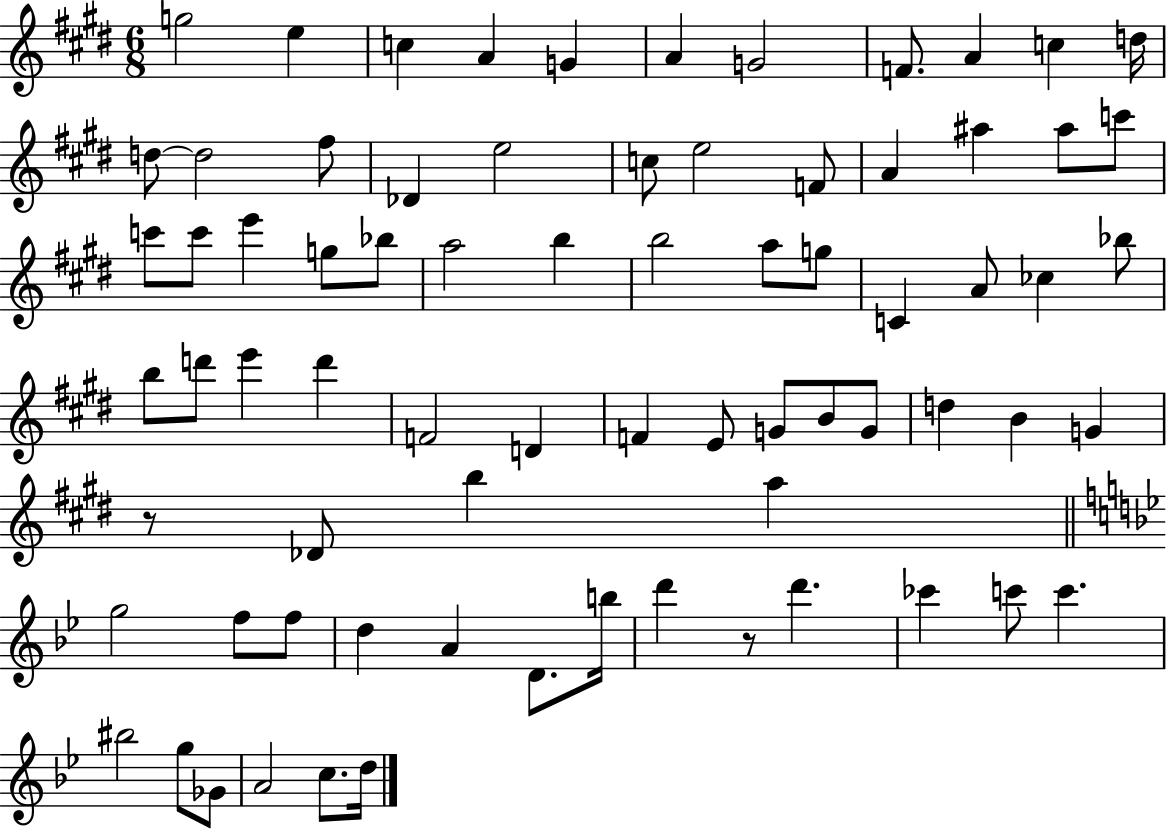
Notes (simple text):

G5/h E5/q C5/q A4/q G4/q A4/q G4/h F4/e. A4/q C5/q D5/s D5/e D5/h F#5/e Db4/q E5/h C5/e E5/h F4/e A4/q A#5/q A#5/e C6/e C6/e C6/e E6/q G5/e Bb5/e A5/h B5/q B5/h A5/e G5/e C4/q A4/e Cb5/q Bb5/e B5/e D6/e E6/q D6/q F4/h D4/q F4/q E4/e G4/e B4/e G4/e D5/q B4/q G4/q R/e Db4/e B5/q A5/q G5/h F5/e F5/e D5/q A4/q D4/e. B5/s D6/q R/e D6/q. Cb6/q C6/e C6/q. B#5/h G5/e Gb4/e A4/h C5/e. D5/s